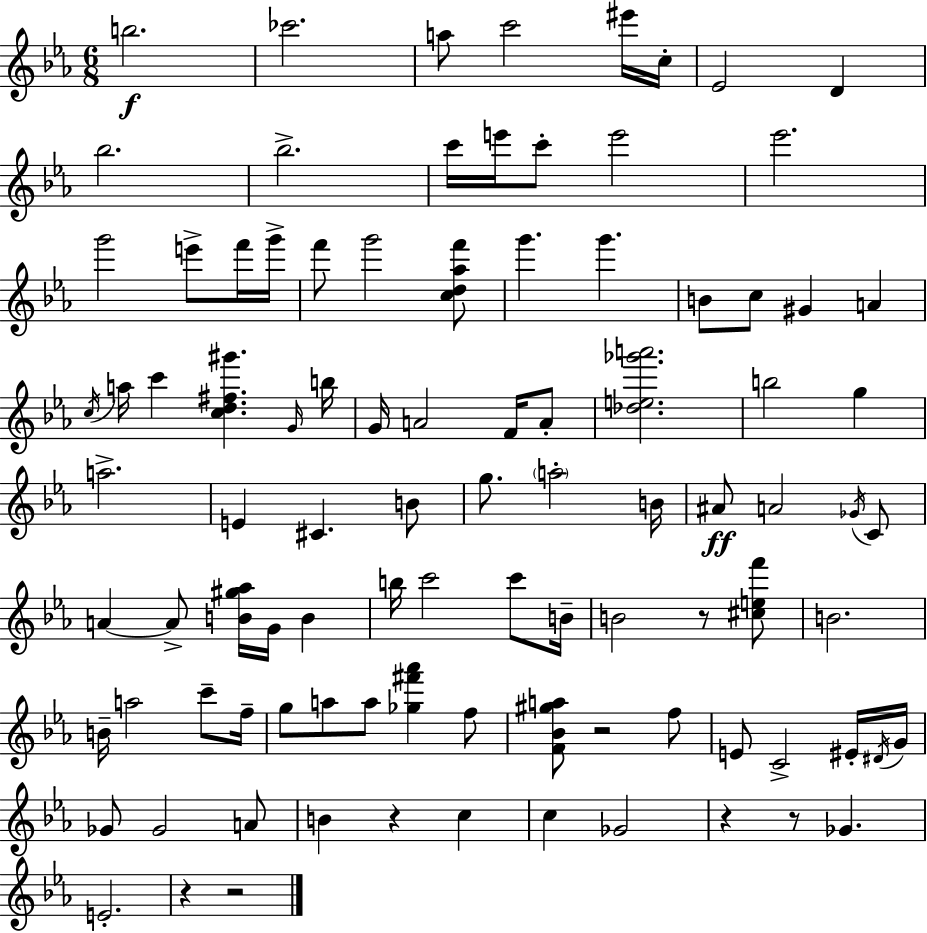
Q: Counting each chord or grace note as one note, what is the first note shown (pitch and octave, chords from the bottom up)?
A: B5